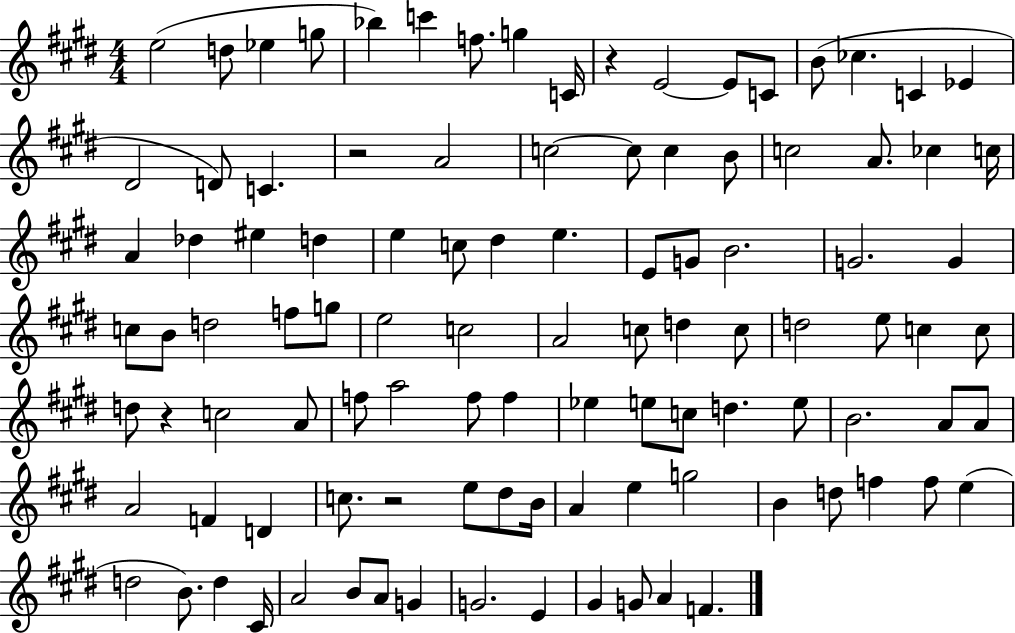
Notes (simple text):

E5/h D5/e Eb5/q G5/e Bb5/q C6/q F5/e. G5/q C4/s R/q E4/h E4/e C4/e B4/e Cb5/q. C4/q Eb4/q D#4/h D4/e C4/q. R/h A4/h C5/h C5/e C5/q B4/e C5/h A4/e. Cb5/q C5/s A4/q Db5/q E#5/q D5/q E5/q C5/e D#5/q E5/q. E4/e G4/e B4/h. G4/h. G4/q C5/e B4/e D5/h F5/e G5/e E5/h C5/h A4/h C5/e D5/q C5/e D5/h E5/e C5/q C5/e D5/e R/q C5/h A4/e F5/e A5/h F5/e F5/q Eb5/q E5/e C5/e D5/q. E5/e B4/h. A4/e A4/e A4/h F4/q D4/q C5/e. R/h E5/e D#5/e B4/s A4/q E5/q G5/h B4/q D5/e F5/q F5/e E5/q D5/h B4/e. D5/q C#4/s A4/h B4/e A4/e G4/q G4/h. E4/q G#4/q G4/e A4/q F4/q.